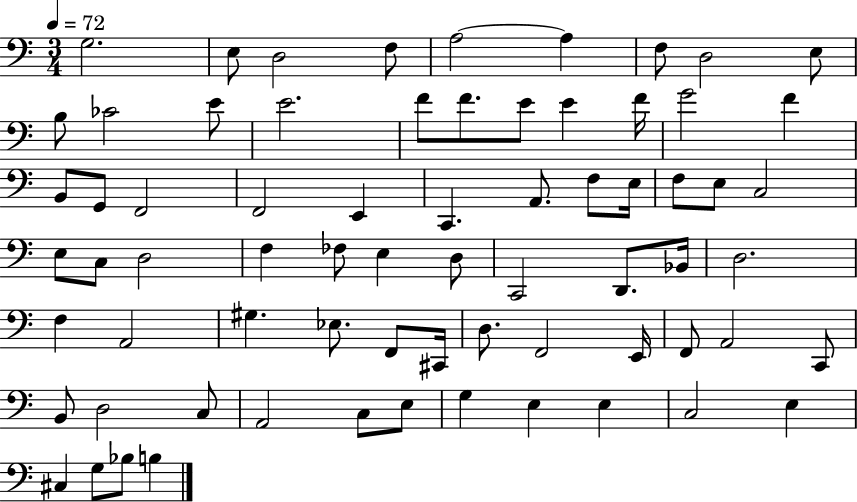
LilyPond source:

{
  \clef bass
  \numericTimeSignature
  \time 3/4
  \key c \major
  \tempo 4 = 72
  g2. | e8 d2 f8 | a2~ a4 | f8 d2 e8 | \break b8 ces'2 e'8 | e'2. | f'8 f'8. e'8 e'4 f'16 | g'2 f'4 | \break b,8 g,8 f,2 | f,2 e,4 | c,4. a,8. f8 e16 | f8 e8 c2 | \break e8 c8 d2 | f4 fes8 e4 d8 | c,2 d,8. bes,16 | d2. | \break f4 a,2 | gis4. ees8. f,8 cis,16 | d8. f,2 e,16 | f,8 a,2 c,8 | \break b,8 d2 c8 | a,2 c8 e8 | g4 e4 e4 | c2 e4 | \break cis4 g8 bes8 b4 | \bar "|."
}